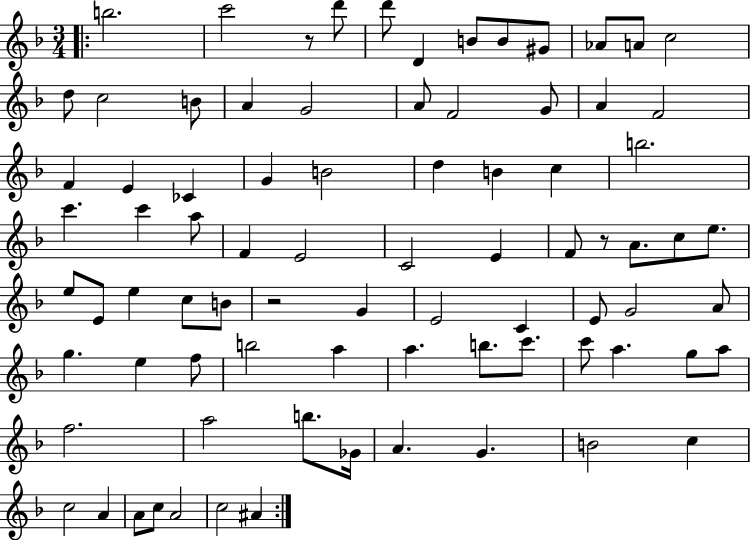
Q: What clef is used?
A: treble